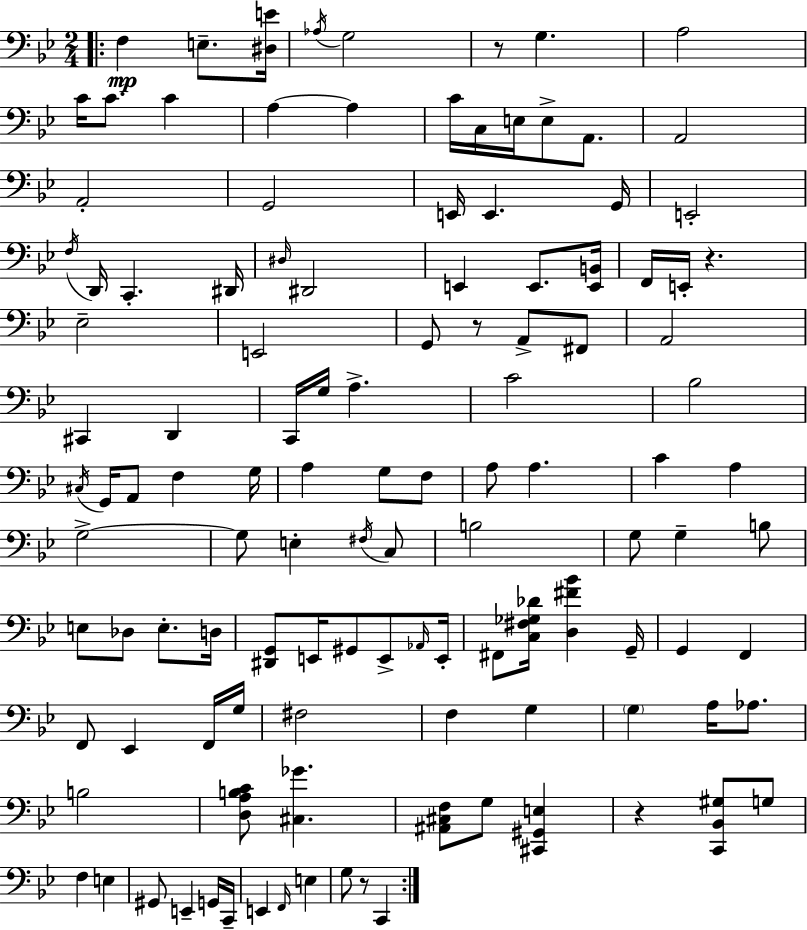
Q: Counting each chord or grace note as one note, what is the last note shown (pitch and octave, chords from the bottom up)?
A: C2